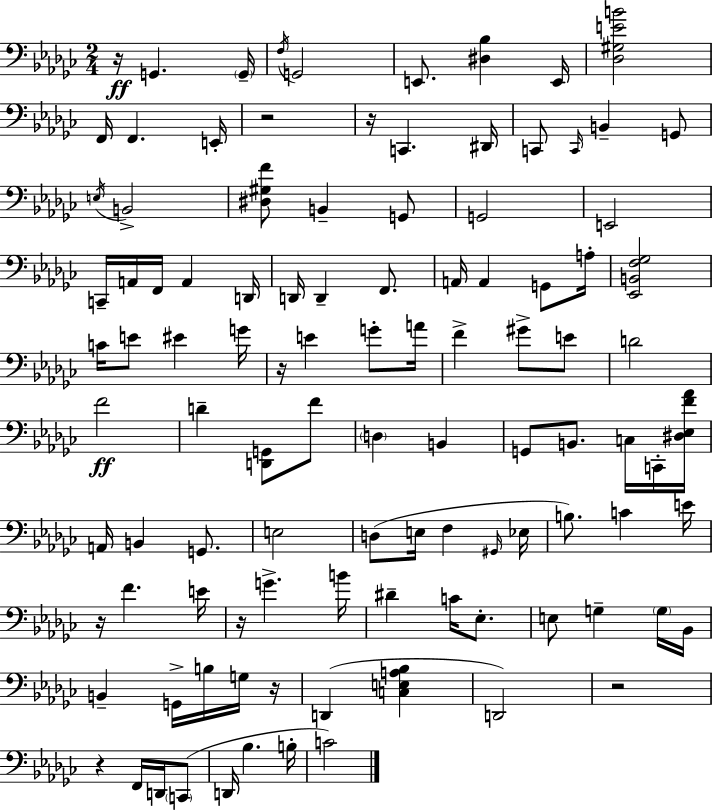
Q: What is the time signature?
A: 2/4